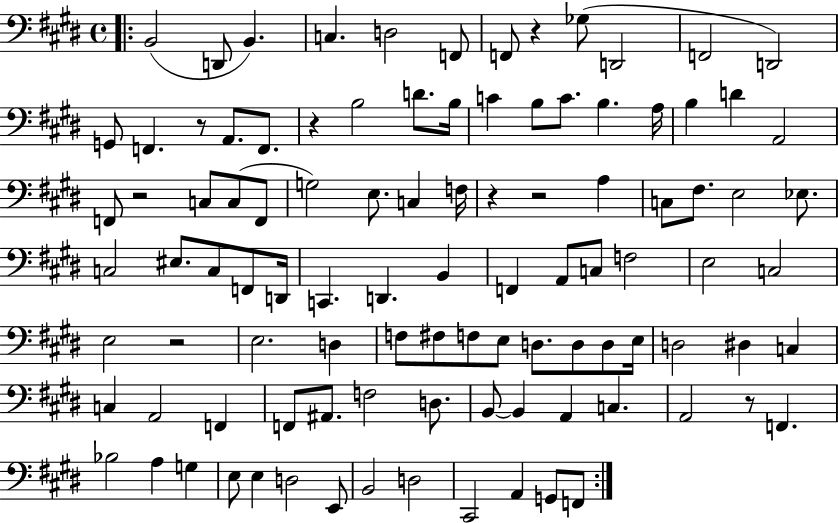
B2/h D2/e B2/q. C3/q. D3/h F2/e F2/e R/q Gb3/e D2/h F2/h D2/h G2/e F2/q. R/e A2/e. F2/e. R/q B3/h D4/e. B3/s C4/q B3/e C4/e. B3/q. A3/s B3/q D4/q A2/h F2/e R/h C3/e C3/e F2/e G3/h E3/e. C3/q F3/s R/q R/h A3/q C3/e F#3/e. E3/h Eb3/e. C3/h E#3/e. C3/e F2/e D2/s C2/q. D2/q. B2/q F2/q A2/e C3/e F3/h E3/h C3/h E3/h R/h E3/h. D3/q F3/e F#3/e F3/e E3/e D3/e. D3/e D3/e E3/s D3/h D#3/q C3/q C3/q A2/h F2/q F2/e A#2/e. F3/h D3/e. B2/e B2/q A2/q C3/q. A2/h R/e F2/q. Bb3/h A3/q G3/q E3/e E3/q D3/h E2/e B2/h D3/h C#2/h A2/q G2/e F2/e